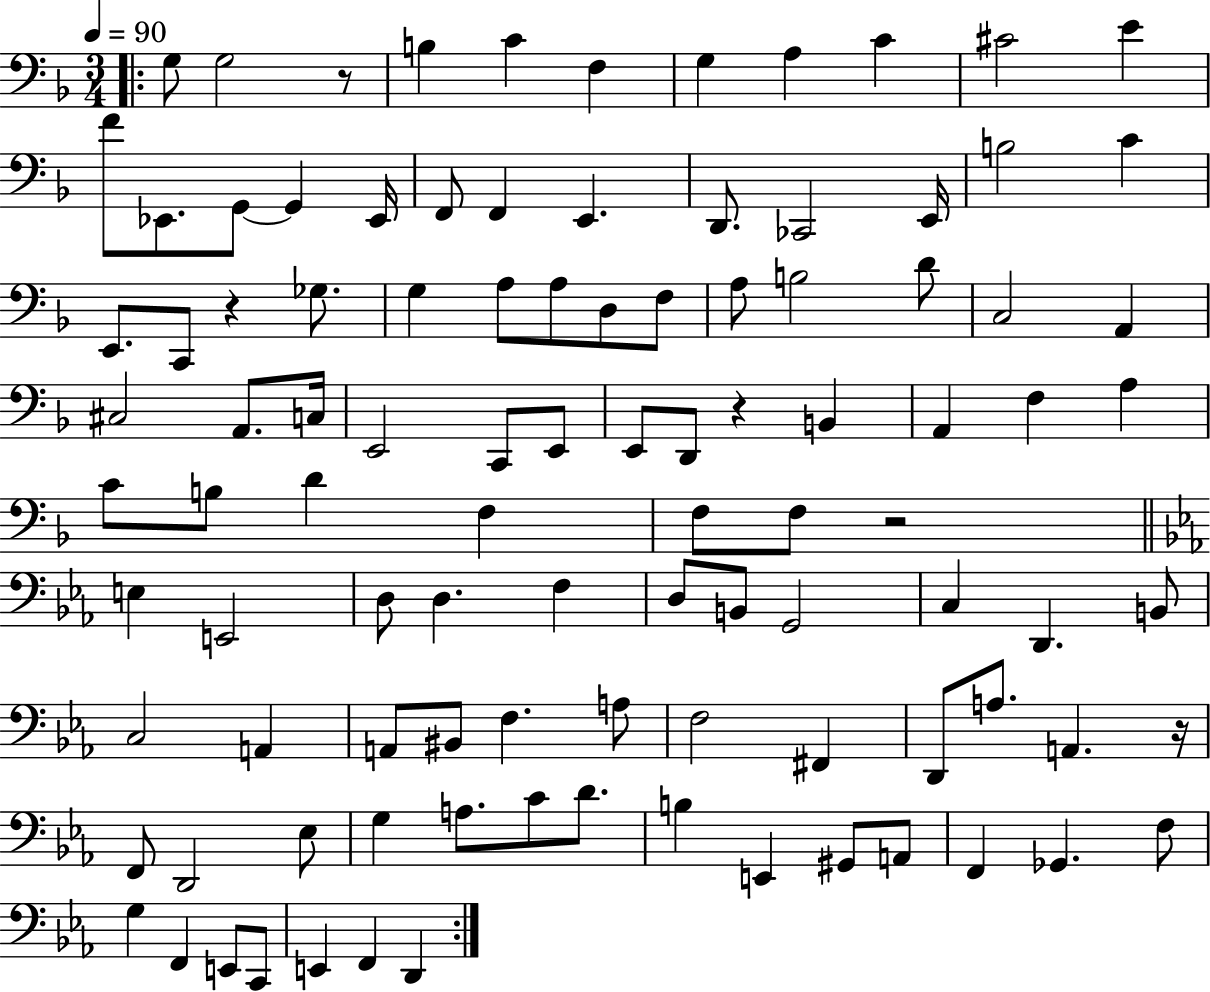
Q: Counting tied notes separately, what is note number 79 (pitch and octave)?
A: Eb3